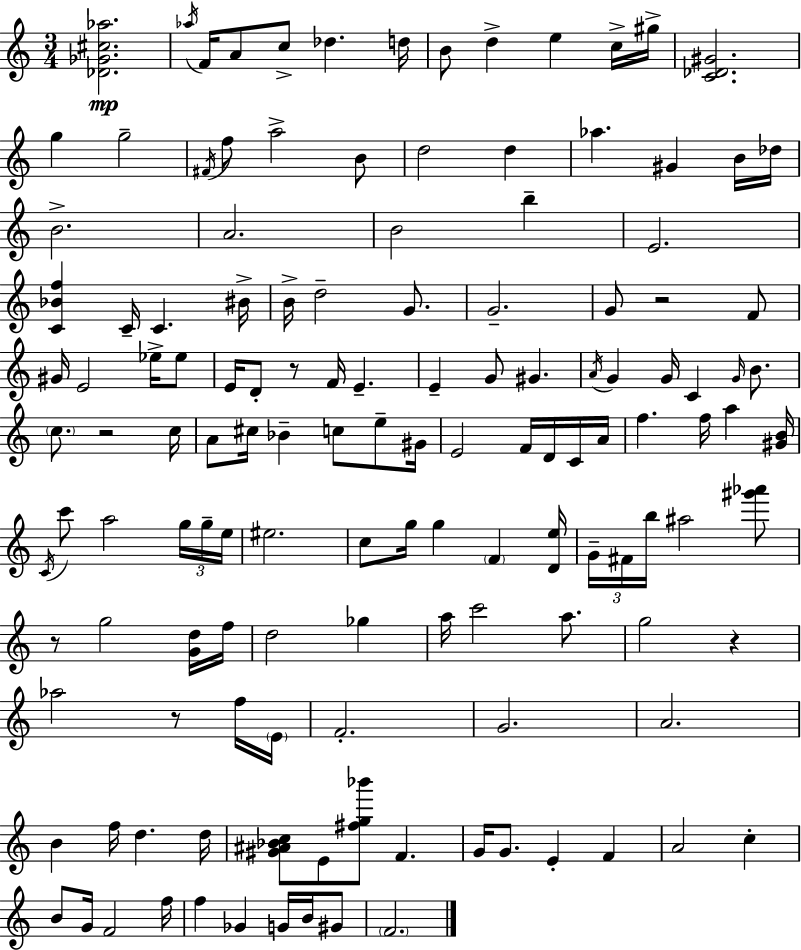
X:1
T:
M:3/4
L:1/8
K:C
!mp![_D_G^c_a]6 | {/_a/2} F/2 =A !accent!c _d3 =d/2 | B !accent!d2 e2 !accent!c/2 !accent!^g/2 | [C_D^G]6 |
g2 !tenuto!g4 | {/^F/2} =f !accent!a4 B | d4 d2 | _a3 ^G2 B/2 _d/2 |
!accent!B6 | A6 | B4 !tenuto!b2 | E6 |
[C_Bf]2 !tenuto!C/2 C3 !accent!^B/2 | !accent!B/2 !tenuto!d4 G3/2 | !tenuto!G6 | G z4 F |
^G/2 E4 !accent!_e/2 _e | E/2 .D z F/2 !tenuto!E3 | !tenuto!E2 G ^G3 | {/A/2} G2 G/2 C2 {G/2} B3/2 |
c3/2 z4 c/2 | A ^c/2 !tenuto!_B2 =c !tenuto!e ^G/2 | E4 F/2 D/2 C/2 A/2 | f3 f/2 a2 [^GB]/2 |
{/C/2} c' a4 (3g/2 !tenuto!g/2 e/2 | ^e6 | c g/2 g2 F2 [De]/2 | (3!tenuto!G/2 ^F/2 b/2 ^a4 [^g'_a'] |
z g4 [Gd]/2 f/2 | d4 _g2 | a/2 c'4 a3/2 | g4 z2 |
_a4 z f/2 E/2 | .F6 | G6 | A6 |
B2 f/2 d3 d/2 | [^G^A_Bc] E [^f=g_b'] =F3 | G/2 G3/2 .E2 F2 | A4 .c2 |
B G/2 F4 f/2 | f2 _G2 =G/2 B/2 ^G | F6 |]